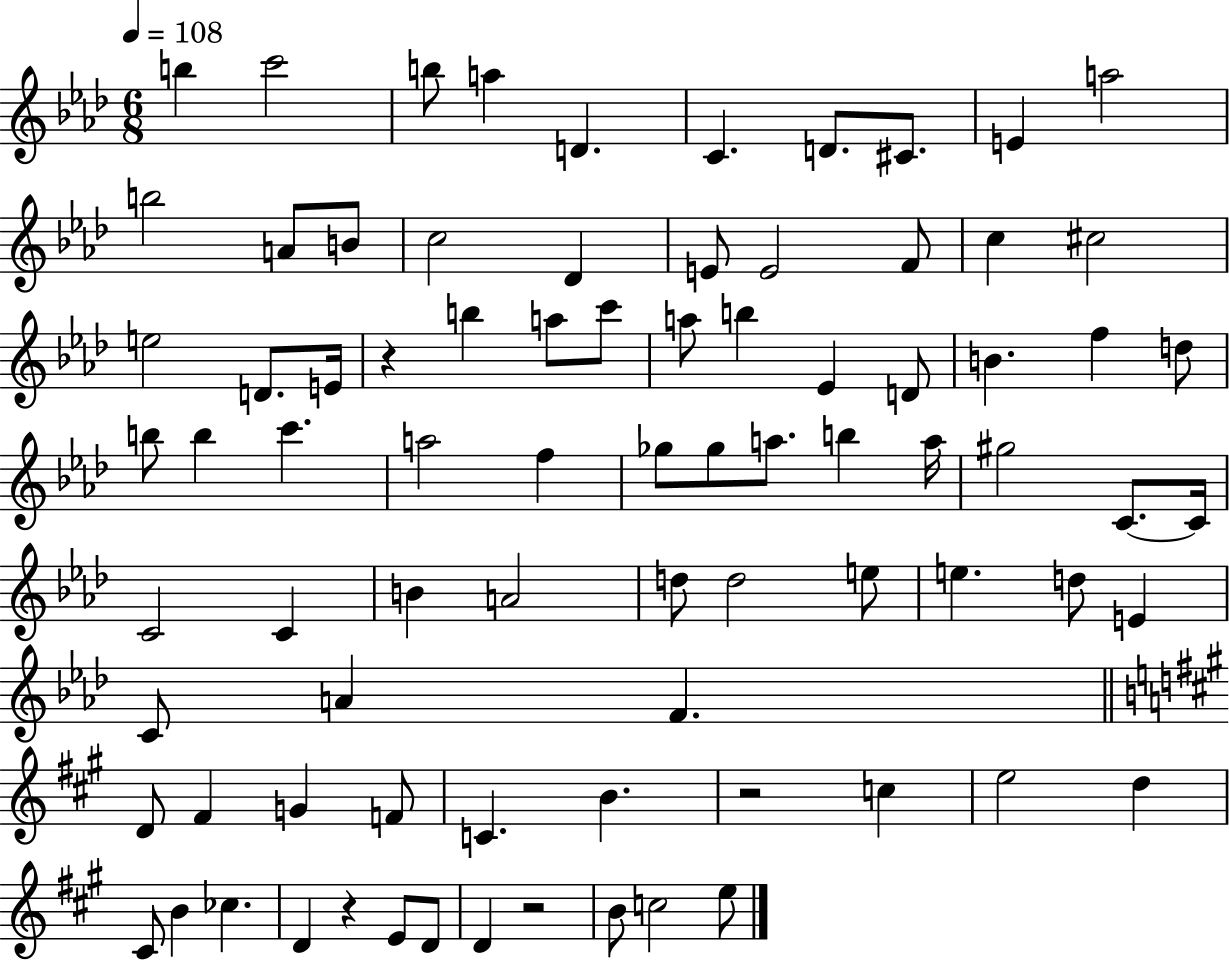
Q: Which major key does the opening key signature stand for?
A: Ab major